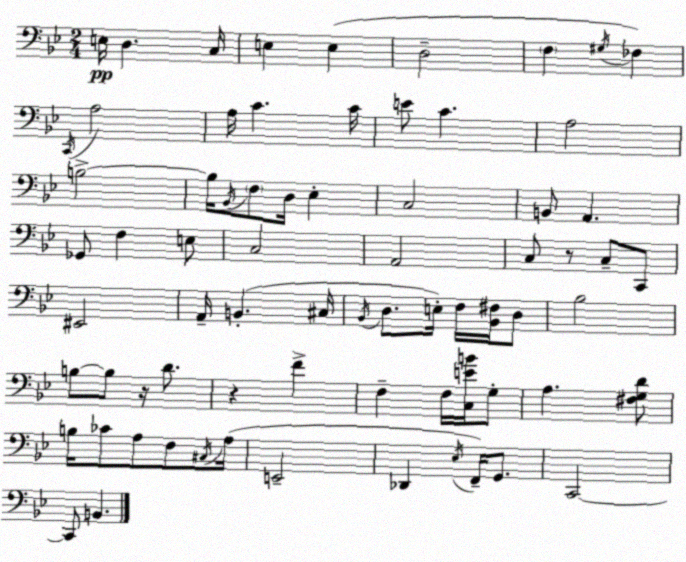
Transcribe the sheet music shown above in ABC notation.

X:1
T:
M:2/4
L:1/8
K:Gm clef=bass
!pp!=E,/2 D,3 C,/2 | =E,2 (=E,2 | !tenuto!D,4 | F,2 {/^G,/2} _F,2) |
{/C,,/2} A,4 | A,/2 C3 C/2 | =E C3 | A,4 |
!accent!=B,4- | =B,/2 {/_B,,/2} F, D,/2 .E,2 | C,4 | =B,, A,,3 |
_G,, F,2 =E, | C,4 | A,,4 | C, z !tenuto!C, C,, |
^E,,4 | !tenuto!A,,/2 (.=B,,3 ^C,/2 | {/B,,/2} D,3/2 .=E,/2) F,/2 [B,,^F,]/2 D, | B,4 |
=B,- =B, z/2 D3/2 | z2 !accent!F2 | !tenuto!F,2 F,/2 [C,=E=B]/2 .G, | A,3 [^F,G,D] |
=B,/2 _C A, F, {/^C,/2} (A,/2 | !tenuto!=E,,4 | _D,,2 {/E,/2} !tenuto!F,,/2) G,,3/2 | C,,4- |
C,, =B,,3 |]